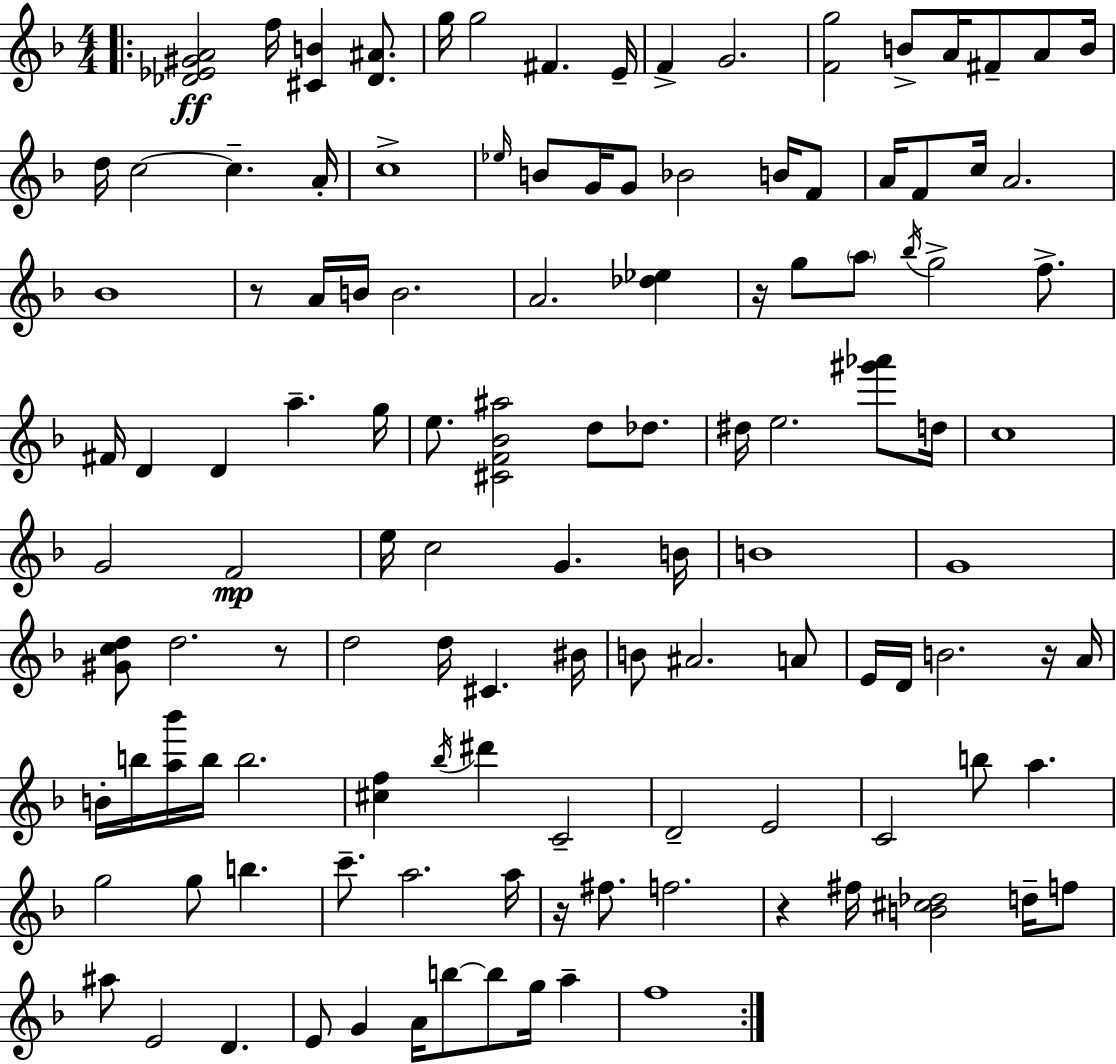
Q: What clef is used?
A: treble